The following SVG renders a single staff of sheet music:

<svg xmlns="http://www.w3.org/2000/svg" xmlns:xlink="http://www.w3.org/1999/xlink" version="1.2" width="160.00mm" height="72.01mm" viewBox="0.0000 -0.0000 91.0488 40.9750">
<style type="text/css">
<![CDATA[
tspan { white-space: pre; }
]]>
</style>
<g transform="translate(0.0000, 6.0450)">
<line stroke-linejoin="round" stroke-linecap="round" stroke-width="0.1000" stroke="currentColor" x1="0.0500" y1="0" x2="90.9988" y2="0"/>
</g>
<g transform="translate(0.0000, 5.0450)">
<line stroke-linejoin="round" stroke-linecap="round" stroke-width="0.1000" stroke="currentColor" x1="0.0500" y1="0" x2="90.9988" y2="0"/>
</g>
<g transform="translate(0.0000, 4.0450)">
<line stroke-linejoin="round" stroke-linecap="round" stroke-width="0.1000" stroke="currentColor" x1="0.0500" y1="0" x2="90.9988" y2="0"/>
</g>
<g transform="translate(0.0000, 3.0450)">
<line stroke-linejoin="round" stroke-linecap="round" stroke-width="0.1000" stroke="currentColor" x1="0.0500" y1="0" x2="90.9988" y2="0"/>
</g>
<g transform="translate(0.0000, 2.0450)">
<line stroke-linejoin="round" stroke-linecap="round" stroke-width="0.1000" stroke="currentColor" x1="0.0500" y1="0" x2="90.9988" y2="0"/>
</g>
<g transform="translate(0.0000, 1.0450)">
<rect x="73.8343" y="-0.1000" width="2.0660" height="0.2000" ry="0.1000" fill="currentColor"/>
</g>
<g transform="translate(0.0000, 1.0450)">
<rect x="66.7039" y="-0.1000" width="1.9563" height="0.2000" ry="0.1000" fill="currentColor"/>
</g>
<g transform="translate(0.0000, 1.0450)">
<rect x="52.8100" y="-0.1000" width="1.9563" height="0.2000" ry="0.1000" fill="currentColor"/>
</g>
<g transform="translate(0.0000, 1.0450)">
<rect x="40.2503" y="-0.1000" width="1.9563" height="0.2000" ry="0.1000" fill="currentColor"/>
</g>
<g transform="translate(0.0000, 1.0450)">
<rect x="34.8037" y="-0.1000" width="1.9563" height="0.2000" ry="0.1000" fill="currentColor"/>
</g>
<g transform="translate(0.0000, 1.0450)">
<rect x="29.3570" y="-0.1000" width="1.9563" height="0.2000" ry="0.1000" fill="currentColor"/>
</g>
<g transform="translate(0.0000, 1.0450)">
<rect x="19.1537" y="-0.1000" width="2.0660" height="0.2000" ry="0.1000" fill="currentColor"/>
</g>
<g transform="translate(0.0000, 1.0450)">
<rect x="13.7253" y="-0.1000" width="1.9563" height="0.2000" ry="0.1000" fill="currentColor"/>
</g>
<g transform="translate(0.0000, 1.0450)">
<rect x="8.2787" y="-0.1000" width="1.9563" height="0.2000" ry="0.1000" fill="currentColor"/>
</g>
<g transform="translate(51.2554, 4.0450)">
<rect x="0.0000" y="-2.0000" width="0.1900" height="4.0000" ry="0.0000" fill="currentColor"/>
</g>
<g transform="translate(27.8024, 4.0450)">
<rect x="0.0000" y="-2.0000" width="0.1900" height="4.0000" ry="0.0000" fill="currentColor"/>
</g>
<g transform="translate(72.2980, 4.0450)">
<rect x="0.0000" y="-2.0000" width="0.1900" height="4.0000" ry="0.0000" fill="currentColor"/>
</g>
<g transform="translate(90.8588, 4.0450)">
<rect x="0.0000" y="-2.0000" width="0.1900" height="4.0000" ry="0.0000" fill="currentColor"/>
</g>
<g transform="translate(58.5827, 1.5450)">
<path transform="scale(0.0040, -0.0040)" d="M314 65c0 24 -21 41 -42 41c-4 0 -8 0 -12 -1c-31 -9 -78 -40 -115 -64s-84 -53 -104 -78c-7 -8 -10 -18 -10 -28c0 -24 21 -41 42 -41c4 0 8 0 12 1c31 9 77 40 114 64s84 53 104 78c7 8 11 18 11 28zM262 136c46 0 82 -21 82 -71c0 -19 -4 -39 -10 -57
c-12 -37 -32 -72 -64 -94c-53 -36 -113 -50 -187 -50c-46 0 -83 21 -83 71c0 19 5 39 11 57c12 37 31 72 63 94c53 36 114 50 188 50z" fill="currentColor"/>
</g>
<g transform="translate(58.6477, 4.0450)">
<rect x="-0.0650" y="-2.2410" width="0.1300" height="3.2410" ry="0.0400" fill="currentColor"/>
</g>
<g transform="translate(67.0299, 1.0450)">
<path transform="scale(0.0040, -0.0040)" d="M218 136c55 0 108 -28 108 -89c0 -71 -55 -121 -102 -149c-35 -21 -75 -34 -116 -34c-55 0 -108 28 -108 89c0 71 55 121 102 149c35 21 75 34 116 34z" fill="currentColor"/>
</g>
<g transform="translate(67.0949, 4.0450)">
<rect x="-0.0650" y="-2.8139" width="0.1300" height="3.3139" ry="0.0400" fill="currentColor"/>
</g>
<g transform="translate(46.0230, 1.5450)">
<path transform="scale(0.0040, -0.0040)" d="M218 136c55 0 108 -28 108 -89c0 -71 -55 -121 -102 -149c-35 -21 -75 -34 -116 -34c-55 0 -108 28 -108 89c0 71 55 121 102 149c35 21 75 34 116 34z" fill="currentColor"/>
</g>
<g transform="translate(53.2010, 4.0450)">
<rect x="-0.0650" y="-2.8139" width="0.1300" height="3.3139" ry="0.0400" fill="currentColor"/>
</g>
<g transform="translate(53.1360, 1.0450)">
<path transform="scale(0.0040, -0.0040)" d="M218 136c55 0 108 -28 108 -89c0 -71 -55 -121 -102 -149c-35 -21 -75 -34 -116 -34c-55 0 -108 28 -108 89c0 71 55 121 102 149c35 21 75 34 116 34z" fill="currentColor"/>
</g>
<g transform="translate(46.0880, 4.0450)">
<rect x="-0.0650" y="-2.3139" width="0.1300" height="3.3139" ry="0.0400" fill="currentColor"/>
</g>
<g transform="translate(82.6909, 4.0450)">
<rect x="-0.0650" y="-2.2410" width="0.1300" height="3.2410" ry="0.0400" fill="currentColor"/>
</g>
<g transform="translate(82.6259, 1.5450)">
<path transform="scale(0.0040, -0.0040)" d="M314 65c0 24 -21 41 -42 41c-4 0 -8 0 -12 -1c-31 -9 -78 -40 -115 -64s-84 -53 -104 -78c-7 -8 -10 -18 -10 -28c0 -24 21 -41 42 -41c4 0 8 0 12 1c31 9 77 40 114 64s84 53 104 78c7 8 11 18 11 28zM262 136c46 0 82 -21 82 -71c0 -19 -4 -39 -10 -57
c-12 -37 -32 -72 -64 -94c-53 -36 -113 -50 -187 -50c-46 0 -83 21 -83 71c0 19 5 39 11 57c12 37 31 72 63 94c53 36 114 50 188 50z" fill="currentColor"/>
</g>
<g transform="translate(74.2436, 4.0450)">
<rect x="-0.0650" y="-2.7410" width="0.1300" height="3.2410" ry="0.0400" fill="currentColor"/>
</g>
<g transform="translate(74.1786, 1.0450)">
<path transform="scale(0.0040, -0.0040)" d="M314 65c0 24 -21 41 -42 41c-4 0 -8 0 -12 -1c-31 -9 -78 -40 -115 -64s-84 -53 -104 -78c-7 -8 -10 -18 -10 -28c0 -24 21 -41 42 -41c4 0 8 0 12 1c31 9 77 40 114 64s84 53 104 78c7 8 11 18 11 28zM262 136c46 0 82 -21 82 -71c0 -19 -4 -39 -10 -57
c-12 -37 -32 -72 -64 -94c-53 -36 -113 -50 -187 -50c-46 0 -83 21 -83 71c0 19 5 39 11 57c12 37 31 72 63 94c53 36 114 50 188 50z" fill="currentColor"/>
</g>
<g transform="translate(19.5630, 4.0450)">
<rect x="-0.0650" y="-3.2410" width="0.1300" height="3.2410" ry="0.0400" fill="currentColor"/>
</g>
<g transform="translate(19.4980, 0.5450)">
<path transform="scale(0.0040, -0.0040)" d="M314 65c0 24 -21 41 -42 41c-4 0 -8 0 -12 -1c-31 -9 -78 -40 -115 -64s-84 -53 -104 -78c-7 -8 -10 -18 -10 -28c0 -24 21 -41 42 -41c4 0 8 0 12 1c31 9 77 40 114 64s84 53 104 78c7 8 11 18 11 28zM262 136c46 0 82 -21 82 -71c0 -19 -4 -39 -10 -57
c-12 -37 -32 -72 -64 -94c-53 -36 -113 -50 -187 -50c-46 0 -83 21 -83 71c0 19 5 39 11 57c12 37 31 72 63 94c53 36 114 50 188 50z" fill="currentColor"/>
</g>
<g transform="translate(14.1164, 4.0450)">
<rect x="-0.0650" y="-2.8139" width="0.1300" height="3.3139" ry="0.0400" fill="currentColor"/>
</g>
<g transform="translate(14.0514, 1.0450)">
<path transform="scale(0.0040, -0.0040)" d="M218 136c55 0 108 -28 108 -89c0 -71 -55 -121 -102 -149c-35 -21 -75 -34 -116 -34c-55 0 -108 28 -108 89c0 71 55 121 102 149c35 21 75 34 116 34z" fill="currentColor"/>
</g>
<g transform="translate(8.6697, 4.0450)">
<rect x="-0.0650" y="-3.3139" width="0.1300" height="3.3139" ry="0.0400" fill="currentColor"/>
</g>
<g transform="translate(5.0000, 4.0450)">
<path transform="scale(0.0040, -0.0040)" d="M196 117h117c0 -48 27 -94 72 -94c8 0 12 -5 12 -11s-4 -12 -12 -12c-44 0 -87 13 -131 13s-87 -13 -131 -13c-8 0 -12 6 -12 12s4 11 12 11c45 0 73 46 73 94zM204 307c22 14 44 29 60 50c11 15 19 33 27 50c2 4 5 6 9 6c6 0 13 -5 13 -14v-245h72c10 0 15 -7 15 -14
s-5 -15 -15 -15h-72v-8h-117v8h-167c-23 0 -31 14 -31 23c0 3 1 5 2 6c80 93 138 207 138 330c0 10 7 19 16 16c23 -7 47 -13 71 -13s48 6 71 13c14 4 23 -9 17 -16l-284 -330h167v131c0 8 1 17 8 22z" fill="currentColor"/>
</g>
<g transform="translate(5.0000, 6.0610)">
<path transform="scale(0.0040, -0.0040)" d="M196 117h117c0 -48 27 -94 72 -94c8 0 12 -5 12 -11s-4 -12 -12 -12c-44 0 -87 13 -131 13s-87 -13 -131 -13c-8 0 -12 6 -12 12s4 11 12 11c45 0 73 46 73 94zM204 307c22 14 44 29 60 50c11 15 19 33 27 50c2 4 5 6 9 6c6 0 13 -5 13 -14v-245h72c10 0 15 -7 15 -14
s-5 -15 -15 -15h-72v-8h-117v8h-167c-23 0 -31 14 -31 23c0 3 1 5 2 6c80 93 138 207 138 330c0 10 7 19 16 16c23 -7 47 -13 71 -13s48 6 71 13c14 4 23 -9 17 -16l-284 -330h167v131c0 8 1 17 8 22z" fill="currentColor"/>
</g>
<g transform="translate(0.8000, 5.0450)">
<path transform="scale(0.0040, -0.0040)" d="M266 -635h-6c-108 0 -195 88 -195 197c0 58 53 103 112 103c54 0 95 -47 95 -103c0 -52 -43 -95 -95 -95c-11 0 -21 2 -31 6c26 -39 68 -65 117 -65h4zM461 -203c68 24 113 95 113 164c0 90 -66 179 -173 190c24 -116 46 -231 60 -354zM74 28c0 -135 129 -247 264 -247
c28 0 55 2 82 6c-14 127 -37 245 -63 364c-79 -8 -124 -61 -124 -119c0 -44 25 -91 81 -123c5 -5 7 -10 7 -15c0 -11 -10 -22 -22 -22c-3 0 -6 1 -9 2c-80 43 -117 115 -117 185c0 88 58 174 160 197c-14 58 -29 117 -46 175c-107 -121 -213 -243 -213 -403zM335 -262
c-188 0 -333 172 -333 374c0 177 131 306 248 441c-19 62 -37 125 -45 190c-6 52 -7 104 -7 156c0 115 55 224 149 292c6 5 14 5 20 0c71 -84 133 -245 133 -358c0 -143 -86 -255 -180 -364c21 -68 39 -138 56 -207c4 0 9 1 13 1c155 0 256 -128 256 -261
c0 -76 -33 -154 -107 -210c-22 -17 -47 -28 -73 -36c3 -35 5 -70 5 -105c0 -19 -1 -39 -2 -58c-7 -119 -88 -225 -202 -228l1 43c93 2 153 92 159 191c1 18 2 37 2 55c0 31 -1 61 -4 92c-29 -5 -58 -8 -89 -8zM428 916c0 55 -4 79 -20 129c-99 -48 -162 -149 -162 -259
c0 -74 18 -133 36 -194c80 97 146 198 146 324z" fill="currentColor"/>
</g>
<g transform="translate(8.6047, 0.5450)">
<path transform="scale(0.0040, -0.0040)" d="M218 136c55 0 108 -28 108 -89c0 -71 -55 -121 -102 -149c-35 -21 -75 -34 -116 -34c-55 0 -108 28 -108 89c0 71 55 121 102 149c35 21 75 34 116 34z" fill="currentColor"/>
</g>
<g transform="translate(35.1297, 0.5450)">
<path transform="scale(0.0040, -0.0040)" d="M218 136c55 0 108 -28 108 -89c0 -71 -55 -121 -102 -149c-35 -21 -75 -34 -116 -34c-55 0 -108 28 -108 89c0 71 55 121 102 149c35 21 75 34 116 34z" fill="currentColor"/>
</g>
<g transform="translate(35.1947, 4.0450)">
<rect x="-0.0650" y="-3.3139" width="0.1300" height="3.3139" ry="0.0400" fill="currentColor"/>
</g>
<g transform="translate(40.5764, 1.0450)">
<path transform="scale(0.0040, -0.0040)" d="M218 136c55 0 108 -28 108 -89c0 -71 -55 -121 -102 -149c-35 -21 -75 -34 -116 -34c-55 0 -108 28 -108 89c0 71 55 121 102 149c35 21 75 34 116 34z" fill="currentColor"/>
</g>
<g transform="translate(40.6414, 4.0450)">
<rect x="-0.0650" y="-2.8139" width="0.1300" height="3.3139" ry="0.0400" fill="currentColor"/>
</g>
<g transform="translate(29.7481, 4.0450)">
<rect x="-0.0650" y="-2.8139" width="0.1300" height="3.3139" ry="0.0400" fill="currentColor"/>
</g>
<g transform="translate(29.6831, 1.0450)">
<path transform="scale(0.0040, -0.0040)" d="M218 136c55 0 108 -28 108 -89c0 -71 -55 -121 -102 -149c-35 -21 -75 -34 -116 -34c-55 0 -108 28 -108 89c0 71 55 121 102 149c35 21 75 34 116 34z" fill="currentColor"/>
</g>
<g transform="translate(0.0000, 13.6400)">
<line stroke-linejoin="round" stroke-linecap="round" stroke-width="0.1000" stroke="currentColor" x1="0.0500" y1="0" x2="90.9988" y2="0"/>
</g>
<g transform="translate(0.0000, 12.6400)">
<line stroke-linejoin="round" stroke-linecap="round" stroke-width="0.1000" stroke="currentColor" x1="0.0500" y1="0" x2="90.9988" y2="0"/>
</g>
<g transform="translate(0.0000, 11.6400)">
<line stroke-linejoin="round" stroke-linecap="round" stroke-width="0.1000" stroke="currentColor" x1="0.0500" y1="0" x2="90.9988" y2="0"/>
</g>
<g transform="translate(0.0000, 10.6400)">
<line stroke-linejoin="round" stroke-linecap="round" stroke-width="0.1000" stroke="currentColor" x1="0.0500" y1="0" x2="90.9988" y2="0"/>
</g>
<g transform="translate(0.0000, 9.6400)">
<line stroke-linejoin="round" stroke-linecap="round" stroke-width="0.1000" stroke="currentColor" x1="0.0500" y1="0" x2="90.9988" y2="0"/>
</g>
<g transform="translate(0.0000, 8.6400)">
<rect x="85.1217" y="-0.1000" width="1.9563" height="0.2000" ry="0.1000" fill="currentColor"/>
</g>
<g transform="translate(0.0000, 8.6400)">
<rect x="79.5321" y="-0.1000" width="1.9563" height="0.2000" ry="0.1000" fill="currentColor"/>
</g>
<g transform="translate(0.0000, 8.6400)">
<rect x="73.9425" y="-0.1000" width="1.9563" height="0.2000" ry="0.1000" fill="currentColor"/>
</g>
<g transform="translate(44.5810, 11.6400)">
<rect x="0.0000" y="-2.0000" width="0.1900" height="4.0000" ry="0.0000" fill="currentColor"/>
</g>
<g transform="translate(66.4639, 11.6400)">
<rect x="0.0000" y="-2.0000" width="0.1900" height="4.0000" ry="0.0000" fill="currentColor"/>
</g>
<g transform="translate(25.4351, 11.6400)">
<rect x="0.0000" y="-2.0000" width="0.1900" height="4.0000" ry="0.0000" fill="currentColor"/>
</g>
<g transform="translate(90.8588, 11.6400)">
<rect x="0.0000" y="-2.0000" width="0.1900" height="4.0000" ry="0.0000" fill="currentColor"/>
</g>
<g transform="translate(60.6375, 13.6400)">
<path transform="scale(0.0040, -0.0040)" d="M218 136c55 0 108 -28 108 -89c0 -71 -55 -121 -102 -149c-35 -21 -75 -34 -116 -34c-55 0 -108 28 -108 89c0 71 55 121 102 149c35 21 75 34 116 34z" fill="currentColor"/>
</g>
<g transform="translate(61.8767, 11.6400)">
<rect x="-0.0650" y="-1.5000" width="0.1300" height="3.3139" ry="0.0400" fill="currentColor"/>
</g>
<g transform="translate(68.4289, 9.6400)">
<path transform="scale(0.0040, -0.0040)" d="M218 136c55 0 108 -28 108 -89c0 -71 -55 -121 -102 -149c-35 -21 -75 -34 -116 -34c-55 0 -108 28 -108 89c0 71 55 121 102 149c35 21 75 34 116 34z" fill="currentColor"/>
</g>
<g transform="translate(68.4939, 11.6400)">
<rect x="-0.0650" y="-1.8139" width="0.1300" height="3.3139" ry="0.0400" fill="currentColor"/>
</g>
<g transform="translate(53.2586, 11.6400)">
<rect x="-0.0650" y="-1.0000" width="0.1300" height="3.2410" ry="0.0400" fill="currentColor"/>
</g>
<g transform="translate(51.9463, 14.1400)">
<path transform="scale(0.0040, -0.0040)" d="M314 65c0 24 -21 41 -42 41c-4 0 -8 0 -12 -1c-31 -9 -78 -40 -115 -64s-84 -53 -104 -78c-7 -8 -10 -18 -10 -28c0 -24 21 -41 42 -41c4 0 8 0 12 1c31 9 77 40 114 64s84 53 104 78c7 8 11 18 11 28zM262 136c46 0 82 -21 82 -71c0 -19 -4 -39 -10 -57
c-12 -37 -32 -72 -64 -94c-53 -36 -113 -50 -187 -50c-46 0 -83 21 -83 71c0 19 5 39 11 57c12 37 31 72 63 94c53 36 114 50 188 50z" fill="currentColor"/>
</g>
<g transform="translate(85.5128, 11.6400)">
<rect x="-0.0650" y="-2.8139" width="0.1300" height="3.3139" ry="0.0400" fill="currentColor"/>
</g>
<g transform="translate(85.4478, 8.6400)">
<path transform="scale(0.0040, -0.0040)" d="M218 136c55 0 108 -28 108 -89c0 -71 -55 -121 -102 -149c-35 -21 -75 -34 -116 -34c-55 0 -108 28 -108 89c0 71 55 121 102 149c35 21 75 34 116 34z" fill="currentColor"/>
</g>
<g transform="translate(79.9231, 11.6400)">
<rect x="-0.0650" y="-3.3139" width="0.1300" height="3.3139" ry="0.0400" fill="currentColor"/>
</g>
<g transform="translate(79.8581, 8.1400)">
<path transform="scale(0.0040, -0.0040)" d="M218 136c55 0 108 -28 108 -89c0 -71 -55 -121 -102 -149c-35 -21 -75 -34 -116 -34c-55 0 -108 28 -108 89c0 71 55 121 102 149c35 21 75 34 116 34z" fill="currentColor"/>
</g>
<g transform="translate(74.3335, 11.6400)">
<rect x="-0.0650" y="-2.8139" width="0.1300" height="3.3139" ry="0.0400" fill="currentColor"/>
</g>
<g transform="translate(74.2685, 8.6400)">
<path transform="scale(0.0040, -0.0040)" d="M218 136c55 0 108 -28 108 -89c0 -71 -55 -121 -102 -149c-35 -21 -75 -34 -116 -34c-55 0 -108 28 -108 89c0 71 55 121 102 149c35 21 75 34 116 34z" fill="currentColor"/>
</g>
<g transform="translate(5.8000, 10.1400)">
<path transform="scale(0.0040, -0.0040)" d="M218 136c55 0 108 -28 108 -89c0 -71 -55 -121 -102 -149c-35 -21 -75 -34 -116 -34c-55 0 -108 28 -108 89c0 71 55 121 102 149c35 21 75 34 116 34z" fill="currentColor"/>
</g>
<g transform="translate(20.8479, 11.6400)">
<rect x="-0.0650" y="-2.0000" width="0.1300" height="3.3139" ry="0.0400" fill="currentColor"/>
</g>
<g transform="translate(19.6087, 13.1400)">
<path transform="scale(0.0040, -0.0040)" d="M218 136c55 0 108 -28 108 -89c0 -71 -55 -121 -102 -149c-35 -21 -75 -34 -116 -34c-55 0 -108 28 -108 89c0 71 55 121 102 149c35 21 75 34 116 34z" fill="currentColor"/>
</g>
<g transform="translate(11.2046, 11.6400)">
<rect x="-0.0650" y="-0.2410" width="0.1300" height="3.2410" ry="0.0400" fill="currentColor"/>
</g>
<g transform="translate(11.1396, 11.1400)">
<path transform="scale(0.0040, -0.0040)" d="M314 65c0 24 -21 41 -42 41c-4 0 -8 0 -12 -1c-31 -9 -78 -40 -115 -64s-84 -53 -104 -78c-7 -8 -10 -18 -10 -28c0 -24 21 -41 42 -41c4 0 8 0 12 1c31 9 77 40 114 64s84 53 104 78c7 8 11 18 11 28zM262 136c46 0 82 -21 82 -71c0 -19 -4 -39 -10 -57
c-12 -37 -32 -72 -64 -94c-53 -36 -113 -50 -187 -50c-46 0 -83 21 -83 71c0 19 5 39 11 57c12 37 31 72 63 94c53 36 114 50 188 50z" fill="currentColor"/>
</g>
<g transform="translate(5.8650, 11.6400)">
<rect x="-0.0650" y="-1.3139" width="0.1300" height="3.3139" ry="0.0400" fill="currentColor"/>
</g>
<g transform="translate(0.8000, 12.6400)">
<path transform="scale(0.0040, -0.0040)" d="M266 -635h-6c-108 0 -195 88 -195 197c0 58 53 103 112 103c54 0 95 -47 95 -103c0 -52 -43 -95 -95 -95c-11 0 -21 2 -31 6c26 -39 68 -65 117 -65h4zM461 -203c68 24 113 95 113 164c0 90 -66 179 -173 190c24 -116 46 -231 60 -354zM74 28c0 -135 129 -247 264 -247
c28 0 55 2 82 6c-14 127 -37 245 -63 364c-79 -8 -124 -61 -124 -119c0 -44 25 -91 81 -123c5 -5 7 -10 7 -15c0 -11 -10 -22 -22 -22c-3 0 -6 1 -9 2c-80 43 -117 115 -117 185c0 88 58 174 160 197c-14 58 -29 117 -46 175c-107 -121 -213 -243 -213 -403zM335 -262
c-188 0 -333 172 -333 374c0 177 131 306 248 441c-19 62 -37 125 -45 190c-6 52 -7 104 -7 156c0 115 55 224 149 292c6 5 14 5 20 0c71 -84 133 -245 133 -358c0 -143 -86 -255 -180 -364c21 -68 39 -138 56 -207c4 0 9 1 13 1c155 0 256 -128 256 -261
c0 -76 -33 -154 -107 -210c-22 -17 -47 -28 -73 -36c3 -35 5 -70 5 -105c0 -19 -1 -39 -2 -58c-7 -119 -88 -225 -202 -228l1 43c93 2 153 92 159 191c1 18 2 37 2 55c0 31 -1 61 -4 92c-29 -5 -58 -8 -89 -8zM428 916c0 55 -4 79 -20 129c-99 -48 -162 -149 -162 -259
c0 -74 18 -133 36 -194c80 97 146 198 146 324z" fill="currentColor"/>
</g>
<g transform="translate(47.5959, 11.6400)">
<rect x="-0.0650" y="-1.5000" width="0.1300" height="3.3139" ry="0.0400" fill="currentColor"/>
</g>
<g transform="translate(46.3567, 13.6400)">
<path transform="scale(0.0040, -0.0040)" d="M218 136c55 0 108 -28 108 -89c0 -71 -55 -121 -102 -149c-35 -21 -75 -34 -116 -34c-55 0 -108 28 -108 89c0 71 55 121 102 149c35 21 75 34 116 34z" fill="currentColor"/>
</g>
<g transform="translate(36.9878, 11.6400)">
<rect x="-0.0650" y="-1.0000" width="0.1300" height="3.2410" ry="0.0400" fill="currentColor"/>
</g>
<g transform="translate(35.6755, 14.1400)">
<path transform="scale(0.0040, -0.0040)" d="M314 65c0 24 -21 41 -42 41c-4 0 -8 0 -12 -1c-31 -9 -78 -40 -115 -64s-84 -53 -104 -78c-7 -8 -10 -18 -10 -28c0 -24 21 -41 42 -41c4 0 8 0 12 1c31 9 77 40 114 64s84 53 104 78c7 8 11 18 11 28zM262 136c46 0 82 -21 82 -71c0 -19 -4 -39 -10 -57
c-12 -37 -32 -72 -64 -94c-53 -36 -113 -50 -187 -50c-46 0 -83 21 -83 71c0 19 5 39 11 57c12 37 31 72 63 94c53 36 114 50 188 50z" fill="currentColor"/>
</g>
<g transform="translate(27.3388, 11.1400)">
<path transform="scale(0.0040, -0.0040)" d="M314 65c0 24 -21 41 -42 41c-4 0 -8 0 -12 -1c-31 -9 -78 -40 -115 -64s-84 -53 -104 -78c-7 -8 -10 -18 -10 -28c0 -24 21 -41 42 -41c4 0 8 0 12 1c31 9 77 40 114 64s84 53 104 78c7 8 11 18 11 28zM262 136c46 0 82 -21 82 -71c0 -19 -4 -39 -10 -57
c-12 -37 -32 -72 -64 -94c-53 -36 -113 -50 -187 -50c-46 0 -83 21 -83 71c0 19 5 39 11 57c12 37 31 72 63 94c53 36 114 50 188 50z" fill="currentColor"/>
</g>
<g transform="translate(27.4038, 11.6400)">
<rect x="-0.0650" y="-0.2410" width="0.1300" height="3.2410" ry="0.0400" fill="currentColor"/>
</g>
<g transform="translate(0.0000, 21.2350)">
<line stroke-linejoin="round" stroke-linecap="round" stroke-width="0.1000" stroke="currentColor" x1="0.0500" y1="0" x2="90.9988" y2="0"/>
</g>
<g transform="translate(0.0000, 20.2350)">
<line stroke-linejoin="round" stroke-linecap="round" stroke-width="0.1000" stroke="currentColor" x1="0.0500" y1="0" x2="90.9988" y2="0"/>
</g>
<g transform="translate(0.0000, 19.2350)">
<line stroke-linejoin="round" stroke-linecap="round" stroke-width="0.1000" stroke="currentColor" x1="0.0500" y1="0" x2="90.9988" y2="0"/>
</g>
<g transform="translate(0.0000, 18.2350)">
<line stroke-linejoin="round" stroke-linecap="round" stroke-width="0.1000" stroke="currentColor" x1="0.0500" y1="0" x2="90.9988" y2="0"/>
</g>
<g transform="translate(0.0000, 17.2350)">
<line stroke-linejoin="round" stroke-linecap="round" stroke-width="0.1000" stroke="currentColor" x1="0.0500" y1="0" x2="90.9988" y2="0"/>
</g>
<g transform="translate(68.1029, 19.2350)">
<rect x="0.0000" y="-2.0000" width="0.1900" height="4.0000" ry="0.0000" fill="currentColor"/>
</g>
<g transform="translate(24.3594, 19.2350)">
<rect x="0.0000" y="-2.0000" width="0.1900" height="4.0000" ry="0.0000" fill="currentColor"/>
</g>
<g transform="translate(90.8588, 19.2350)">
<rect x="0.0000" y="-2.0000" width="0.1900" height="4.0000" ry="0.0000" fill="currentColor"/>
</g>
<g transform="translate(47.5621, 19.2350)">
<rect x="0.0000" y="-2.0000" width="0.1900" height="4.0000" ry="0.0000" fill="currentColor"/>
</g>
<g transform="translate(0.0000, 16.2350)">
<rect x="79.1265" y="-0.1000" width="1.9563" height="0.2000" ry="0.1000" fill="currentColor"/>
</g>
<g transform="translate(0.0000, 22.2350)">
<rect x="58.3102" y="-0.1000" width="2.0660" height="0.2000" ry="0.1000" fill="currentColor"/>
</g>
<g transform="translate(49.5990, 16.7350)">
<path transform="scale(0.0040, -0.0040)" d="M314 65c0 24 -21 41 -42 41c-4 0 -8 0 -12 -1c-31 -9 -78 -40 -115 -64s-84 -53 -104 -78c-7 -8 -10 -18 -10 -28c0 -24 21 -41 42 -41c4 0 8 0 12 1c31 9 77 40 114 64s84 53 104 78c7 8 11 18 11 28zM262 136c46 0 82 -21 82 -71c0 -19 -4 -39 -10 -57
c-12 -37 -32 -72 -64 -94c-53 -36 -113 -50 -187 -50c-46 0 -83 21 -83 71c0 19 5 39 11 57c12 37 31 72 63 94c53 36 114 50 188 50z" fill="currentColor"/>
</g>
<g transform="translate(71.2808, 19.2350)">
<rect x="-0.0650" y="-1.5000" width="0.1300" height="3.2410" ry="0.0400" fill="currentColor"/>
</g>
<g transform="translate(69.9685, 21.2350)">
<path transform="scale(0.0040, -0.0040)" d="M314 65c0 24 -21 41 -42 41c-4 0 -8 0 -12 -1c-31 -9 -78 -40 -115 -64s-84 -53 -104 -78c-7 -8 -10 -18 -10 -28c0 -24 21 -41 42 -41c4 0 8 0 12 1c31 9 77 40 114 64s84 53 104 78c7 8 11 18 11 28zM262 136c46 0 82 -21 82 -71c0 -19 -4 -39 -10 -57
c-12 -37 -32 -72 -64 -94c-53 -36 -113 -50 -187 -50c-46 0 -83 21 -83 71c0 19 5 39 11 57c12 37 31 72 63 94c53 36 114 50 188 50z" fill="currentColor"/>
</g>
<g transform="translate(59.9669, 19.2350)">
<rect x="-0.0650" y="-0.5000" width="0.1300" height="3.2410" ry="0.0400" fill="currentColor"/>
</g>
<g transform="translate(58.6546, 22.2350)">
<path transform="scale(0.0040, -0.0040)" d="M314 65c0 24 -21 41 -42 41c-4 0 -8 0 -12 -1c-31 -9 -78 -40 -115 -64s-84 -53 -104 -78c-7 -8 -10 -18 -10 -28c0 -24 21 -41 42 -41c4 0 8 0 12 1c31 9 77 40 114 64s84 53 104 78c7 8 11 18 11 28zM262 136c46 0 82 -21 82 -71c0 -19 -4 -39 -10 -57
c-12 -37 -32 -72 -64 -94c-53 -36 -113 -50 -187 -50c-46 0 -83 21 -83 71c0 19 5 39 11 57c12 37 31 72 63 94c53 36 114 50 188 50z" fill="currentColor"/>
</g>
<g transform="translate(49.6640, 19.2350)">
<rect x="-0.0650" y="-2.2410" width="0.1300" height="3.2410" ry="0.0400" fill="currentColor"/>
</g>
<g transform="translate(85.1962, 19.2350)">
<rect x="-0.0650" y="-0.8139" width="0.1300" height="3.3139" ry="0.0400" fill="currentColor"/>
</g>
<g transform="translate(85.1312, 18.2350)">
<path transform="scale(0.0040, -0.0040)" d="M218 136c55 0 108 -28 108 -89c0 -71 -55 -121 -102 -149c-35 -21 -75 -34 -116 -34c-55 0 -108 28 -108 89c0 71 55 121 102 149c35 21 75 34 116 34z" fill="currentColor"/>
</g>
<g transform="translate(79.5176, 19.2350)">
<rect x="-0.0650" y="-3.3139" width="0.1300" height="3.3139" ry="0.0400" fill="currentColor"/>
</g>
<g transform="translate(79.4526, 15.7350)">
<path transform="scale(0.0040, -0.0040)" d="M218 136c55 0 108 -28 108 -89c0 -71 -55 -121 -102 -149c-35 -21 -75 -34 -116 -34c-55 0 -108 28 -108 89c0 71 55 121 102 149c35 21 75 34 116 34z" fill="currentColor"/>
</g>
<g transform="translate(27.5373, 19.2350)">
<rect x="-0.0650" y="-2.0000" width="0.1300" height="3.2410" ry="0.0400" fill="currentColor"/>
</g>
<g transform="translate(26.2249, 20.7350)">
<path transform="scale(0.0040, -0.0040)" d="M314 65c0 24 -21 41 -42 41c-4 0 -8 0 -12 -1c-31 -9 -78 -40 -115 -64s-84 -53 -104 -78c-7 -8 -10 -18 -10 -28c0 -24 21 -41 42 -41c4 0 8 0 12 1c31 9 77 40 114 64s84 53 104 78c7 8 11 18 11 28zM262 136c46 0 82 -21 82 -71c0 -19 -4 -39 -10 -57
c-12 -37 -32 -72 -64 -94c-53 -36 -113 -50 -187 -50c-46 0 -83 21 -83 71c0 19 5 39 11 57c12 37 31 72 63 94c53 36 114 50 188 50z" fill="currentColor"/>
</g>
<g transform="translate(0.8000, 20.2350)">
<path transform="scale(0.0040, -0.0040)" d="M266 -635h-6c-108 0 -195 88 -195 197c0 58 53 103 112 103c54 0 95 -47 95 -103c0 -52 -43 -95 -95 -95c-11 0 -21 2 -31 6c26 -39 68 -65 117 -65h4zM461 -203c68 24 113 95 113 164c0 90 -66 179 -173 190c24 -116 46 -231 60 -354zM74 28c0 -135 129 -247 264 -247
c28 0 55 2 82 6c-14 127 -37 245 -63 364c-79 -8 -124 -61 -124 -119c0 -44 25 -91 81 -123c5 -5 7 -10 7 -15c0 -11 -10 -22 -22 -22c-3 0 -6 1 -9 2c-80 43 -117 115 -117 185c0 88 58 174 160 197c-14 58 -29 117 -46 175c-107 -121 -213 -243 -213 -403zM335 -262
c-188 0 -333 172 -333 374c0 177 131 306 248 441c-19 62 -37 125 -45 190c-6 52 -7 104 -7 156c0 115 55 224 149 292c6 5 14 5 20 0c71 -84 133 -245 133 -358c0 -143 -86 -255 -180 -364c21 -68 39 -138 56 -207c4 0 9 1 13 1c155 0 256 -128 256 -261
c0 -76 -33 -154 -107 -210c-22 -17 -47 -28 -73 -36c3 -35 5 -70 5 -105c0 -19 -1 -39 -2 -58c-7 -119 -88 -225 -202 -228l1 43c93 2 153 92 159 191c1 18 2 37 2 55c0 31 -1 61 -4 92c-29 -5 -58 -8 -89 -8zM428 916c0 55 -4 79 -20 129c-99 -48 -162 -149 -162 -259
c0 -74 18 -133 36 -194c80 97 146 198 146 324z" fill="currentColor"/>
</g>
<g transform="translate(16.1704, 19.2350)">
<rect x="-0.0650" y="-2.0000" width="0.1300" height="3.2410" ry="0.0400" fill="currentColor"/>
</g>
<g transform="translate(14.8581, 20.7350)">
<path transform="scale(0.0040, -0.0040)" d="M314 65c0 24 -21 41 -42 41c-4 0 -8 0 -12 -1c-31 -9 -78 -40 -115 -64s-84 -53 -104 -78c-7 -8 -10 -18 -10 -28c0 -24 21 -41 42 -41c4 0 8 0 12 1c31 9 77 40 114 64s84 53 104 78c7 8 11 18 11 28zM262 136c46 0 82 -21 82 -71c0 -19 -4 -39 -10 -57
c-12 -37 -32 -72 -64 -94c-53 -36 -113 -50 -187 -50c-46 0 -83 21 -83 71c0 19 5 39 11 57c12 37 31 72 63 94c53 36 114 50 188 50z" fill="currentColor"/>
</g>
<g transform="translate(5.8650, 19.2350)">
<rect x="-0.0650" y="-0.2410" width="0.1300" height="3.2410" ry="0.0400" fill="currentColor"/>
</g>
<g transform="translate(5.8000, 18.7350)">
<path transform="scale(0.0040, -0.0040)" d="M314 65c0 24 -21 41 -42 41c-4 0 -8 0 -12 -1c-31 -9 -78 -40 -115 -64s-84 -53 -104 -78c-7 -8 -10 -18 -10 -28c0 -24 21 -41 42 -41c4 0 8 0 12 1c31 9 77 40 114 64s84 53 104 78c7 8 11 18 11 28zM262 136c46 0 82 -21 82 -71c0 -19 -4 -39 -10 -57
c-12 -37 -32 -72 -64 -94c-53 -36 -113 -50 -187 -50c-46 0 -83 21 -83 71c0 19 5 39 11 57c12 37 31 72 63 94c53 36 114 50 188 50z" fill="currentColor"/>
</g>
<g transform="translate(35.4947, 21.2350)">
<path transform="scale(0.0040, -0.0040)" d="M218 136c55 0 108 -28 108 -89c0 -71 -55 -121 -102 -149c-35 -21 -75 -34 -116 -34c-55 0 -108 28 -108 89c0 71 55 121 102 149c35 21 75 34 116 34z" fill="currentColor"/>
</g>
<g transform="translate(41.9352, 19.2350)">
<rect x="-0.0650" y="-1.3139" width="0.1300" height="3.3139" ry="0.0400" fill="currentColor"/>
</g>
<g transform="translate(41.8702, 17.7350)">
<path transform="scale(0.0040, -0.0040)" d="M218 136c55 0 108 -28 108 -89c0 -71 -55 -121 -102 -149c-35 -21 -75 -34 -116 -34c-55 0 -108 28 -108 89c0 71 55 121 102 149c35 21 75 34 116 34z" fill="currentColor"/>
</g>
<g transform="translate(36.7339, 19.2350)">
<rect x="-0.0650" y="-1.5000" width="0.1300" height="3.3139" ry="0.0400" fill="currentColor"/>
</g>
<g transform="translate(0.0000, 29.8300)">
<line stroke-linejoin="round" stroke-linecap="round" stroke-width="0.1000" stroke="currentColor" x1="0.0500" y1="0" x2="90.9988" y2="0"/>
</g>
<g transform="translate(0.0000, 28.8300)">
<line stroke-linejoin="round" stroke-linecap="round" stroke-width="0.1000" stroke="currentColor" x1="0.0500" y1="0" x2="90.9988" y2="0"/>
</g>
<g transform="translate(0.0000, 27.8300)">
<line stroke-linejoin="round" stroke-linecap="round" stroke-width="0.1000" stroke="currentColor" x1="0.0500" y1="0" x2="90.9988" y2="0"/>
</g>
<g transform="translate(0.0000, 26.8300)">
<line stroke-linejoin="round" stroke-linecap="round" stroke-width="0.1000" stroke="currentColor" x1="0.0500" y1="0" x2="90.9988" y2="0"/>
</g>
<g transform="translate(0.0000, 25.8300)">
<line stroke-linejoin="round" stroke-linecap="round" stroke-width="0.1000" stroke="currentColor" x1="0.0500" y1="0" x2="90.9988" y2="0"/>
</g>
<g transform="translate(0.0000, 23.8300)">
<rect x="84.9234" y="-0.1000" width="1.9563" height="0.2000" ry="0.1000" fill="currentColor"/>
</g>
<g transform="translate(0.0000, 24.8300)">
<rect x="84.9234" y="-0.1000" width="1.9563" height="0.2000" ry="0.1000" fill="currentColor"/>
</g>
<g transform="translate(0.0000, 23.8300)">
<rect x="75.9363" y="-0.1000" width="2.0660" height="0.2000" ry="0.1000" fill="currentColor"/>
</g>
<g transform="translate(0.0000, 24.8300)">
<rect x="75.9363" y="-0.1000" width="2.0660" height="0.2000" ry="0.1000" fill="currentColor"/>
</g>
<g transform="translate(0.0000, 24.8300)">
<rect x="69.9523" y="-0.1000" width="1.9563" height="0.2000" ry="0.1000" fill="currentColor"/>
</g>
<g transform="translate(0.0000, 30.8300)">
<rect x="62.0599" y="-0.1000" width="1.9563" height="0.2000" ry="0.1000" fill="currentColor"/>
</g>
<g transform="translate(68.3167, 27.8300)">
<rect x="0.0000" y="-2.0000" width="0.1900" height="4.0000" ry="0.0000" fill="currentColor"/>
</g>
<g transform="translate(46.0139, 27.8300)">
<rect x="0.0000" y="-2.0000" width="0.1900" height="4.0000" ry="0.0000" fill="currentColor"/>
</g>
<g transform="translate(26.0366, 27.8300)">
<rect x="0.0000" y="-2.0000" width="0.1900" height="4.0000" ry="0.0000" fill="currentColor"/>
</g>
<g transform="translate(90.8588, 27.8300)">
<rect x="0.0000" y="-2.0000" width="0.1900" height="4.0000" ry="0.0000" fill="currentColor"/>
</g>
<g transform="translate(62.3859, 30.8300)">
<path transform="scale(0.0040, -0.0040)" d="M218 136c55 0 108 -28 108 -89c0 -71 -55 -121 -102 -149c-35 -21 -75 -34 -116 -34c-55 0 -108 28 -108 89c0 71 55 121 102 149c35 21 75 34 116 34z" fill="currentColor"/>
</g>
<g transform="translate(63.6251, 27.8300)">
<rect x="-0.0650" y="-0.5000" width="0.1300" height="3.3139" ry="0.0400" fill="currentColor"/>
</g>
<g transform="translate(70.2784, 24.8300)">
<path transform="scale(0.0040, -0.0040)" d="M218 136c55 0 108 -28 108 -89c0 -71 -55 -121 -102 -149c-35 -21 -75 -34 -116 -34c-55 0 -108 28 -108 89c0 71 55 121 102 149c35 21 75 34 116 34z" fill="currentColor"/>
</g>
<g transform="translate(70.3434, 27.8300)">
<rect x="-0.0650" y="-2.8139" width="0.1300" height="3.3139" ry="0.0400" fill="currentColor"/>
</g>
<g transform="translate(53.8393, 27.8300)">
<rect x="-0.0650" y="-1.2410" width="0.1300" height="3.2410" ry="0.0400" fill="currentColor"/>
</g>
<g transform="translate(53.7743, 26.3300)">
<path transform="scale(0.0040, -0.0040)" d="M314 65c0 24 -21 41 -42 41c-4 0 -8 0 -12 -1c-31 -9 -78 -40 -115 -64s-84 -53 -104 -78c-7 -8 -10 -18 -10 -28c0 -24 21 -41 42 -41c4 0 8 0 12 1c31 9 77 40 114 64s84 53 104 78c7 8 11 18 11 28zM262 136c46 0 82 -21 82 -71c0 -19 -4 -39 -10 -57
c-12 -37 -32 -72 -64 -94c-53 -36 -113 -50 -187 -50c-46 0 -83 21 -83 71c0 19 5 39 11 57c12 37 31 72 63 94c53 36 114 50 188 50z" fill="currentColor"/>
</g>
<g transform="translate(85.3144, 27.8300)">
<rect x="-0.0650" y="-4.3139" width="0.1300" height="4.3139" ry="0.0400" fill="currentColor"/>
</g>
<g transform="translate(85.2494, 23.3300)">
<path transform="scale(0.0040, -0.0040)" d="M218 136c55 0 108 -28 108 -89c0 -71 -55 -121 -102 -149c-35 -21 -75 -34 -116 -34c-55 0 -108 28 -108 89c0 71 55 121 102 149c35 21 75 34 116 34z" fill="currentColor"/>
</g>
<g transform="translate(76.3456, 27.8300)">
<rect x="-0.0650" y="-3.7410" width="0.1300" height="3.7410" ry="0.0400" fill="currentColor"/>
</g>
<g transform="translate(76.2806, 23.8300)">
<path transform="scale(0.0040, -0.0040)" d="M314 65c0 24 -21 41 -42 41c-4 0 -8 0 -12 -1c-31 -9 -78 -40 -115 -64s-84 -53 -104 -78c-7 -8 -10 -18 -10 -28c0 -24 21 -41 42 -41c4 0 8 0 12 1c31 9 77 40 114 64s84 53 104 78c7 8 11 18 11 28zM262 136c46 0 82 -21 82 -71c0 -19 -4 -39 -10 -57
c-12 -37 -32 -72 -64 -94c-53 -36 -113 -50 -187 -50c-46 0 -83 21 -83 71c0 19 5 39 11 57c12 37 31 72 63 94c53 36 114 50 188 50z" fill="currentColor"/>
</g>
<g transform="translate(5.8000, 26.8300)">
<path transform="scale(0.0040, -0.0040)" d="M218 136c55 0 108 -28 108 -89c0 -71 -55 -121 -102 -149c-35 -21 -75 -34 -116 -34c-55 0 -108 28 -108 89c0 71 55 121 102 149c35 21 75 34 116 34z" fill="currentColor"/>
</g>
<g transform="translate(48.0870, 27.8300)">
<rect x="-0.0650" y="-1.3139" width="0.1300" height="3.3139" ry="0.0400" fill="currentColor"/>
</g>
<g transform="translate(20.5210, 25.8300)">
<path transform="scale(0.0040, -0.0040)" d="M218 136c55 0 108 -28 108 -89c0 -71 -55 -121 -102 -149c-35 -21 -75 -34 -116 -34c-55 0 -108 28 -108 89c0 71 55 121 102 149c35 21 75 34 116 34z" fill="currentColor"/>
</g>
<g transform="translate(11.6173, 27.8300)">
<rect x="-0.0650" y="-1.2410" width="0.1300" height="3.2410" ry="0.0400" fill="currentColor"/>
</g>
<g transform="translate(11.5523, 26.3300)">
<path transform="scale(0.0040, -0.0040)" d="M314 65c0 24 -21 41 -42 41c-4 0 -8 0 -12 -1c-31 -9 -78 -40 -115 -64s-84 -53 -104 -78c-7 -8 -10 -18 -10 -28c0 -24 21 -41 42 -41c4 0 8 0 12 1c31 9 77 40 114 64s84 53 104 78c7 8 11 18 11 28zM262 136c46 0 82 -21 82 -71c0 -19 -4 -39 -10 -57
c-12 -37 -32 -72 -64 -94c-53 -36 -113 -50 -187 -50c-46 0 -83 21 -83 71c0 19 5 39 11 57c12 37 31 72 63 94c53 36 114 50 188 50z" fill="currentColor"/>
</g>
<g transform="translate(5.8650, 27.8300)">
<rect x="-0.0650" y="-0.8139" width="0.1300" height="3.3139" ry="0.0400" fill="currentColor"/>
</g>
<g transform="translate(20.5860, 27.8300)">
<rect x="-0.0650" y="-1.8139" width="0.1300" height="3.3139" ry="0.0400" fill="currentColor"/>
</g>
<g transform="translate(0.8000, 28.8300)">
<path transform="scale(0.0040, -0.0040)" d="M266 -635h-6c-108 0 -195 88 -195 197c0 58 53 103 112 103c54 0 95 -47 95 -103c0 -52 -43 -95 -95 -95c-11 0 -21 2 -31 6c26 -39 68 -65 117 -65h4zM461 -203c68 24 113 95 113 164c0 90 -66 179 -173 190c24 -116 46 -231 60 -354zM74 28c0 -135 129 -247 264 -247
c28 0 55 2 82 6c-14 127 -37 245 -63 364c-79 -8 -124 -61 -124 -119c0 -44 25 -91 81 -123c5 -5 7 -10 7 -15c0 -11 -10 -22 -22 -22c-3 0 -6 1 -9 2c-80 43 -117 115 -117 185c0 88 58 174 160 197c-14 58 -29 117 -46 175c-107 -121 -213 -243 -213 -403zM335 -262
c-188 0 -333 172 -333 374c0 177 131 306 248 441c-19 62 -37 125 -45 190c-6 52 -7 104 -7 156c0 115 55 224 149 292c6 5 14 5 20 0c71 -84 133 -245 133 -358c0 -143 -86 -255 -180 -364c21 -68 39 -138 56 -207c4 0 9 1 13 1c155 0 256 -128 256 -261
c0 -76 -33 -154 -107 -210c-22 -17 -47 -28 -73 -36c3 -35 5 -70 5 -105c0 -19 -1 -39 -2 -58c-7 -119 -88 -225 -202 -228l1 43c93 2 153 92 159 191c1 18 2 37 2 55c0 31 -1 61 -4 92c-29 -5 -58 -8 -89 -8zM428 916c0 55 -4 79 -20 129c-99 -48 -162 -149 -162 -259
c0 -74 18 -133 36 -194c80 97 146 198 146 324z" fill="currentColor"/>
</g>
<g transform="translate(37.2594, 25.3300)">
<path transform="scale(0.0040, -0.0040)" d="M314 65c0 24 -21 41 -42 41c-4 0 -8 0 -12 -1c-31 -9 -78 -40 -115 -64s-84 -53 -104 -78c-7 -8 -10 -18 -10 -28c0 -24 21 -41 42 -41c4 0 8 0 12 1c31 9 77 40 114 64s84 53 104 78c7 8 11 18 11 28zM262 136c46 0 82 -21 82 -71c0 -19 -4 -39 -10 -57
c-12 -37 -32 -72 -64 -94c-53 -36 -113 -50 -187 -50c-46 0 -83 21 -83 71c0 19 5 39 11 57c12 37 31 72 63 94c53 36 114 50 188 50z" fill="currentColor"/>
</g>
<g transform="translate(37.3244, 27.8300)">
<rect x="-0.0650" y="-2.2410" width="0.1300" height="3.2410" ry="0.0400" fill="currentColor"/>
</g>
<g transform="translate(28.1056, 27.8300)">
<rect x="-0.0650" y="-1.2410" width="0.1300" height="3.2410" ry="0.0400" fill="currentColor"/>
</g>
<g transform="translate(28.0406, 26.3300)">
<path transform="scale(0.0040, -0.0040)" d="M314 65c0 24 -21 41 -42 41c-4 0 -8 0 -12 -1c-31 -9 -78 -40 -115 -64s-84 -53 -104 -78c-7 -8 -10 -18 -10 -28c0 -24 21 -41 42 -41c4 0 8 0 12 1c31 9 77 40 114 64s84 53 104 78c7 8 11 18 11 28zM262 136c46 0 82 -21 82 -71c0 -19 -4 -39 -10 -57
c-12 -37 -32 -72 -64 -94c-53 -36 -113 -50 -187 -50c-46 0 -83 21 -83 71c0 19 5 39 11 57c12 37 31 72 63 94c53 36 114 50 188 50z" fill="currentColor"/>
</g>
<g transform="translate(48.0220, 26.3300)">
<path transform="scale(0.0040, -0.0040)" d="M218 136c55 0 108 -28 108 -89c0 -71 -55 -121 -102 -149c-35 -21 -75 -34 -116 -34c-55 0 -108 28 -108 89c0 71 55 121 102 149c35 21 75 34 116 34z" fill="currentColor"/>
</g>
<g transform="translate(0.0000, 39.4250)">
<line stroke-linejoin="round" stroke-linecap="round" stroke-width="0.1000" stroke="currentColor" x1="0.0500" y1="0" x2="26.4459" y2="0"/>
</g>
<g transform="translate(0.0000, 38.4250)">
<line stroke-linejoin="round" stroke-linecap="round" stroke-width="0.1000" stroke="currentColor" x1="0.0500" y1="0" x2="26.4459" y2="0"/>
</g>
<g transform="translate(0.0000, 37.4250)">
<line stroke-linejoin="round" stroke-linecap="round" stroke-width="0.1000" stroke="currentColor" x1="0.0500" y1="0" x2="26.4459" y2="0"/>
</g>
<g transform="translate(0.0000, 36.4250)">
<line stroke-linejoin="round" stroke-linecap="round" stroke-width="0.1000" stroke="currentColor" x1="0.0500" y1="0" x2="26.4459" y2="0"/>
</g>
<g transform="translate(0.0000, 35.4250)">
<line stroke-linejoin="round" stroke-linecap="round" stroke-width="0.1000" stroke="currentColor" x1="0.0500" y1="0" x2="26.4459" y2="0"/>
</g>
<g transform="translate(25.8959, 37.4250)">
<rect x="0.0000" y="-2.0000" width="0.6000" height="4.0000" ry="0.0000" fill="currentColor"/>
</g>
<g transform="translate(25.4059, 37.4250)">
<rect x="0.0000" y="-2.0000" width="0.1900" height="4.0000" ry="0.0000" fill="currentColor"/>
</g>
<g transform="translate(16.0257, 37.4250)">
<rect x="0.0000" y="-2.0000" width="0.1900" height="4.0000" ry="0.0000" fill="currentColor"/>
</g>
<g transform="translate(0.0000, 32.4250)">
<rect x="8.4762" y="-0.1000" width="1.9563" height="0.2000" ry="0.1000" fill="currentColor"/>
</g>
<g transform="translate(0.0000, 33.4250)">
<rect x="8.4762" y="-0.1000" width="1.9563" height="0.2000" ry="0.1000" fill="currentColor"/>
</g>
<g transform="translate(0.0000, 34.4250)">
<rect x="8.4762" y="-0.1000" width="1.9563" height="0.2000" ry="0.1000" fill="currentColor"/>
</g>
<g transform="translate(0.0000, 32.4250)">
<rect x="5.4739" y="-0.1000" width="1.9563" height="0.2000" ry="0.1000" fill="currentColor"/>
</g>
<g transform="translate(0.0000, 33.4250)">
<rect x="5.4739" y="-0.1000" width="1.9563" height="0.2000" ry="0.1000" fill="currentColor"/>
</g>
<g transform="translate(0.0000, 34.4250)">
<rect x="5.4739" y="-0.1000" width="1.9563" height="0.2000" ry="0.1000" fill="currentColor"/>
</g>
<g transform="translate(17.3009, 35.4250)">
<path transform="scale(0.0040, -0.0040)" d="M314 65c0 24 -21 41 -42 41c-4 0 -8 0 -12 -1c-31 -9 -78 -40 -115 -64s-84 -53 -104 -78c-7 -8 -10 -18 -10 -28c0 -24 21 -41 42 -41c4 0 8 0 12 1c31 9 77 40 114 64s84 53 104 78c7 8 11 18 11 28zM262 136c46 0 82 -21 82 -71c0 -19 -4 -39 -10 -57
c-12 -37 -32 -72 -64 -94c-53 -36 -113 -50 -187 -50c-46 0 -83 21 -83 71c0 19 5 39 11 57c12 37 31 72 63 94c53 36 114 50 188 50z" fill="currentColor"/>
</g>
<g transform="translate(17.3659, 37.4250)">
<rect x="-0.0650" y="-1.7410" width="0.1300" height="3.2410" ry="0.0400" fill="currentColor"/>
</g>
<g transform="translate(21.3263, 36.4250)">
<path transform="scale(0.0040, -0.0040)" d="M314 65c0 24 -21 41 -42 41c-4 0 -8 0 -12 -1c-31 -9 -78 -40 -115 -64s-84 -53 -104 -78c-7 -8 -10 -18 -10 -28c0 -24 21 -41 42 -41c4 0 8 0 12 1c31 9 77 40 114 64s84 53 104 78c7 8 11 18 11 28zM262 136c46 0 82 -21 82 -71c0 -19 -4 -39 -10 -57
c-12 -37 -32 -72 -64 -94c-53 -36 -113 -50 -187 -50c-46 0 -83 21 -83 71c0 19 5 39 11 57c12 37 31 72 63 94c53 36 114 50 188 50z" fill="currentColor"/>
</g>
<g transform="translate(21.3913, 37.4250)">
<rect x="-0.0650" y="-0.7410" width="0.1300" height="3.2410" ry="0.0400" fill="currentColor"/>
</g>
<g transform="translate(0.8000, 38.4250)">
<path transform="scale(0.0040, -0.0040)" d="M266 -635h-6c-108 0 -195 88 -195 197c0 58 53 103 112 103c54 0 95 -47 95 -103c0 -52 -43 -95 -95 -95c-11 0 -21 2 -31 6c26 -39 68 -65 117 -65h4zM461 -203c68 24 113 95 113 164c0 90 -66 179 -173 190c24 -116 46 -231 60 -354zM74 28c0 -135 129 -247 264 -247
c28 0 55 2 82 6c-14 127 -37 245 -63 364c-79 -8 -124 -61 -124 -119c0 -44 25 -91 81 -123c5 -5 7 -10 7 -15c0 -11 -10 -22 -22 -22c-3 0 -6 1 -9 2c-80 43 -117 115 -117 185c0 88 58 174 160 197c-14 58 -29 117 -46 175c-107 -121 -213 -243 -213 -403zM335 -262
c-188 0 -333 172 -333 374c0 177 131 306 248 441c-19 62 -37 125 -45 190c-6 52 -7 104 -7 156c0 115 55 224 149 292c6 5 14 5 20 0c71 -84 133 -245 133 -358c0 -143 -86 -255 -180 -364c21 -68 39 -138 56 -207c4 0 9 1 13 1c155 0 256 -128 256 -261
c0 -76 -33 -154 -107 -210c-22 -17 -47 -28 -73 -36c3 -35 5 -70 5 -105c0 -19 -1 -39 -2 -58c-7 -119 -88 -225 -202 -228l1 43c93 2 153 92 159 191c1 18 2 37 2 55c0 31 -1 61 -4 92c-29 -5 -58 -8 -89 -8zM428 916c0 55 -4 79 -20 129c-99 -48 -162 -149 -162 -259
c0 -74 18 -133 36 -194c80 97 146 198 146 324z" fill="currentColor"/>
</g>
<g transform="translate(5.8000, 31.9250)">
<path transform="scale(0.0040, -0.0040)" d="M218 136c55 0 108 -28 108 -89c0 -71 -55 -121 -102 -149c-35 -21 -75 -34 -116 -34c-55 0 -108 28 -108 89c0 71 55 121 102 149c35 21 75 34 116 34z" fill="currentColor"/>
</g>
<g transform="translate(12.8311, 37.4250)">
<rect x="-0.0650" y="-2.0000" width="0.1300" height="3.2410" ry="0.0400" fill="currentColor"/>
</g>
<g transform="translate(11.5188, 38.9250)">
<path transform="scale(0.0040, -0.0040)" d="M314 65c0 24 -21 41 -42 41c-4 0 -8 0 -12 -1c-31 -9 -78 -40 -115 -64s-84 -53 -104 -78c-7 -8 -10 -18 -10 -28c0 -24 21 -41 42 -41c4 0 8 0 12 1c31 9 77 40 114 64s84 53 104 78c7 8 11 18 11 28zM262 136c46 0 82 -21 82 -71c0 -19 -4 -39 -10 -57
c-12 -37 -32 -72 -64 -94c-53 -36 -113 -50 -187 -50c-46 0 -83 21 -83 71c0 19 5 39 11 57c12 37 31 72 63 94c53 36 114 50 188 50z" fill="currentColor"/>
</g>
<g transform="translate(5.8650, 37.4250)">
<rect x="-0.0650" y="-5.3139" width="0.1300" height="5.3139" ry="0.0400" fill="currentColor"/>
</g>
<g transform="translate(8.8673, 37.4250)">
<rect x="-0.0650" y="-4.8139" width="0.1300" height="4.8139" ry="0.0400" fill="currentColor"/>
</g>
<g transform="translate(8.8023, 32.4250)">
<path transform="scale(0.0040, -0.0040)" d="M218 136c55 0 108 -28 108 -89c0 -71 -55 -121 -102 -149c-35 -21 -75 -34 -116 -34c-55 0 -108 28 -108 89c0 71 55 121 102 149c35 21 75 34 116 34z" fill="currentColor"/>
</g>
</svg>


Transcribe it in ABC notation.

X:1
T:
M:4/4
L:1/8
K:C
b2 a2 b4 | a2 b2 a2 g2 | a2 g4 a2 | a4 g4 |
e2 c4 F2 | c4 D4 | E2 D4 E2 | f2 a2 b2 a2 |
c4 F4 | F4 E2 e2 | g4 C4 | E4 b2 d2 |
d2 e4 f2 | e4 g4 | e2 e4 C2 | a2 c'4 d'2 |
f'2 e'2 F4 | f4 d4 |]